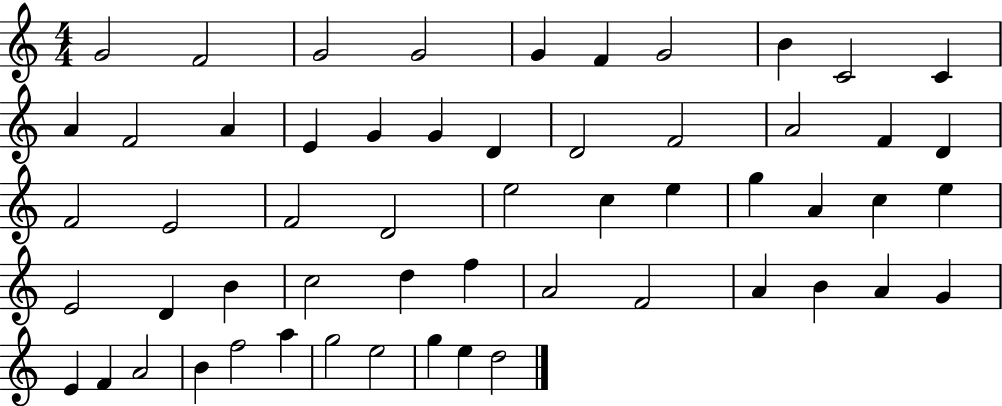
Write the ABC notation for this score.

X:1
T:
M:4/4
L:1/8
K:C
G4 F4 | G4 G4 | G2 F2 G4 | B2 C4 C2 |
A2 F4 A2 | E2 G2 G2 D2 | D4 F4 | A4 F2 D2 |
F4 E4 | F4 D4 | e4 c2 e2 | g2 A2 c2 e2 |
E4 D2 B2 | c4 d2 f2 | A4 F4 | A2 B2 A2 G2 |
E2 F2 A4 | B2 f4 a2 | g4 e4 | g2 e2 d4 |]